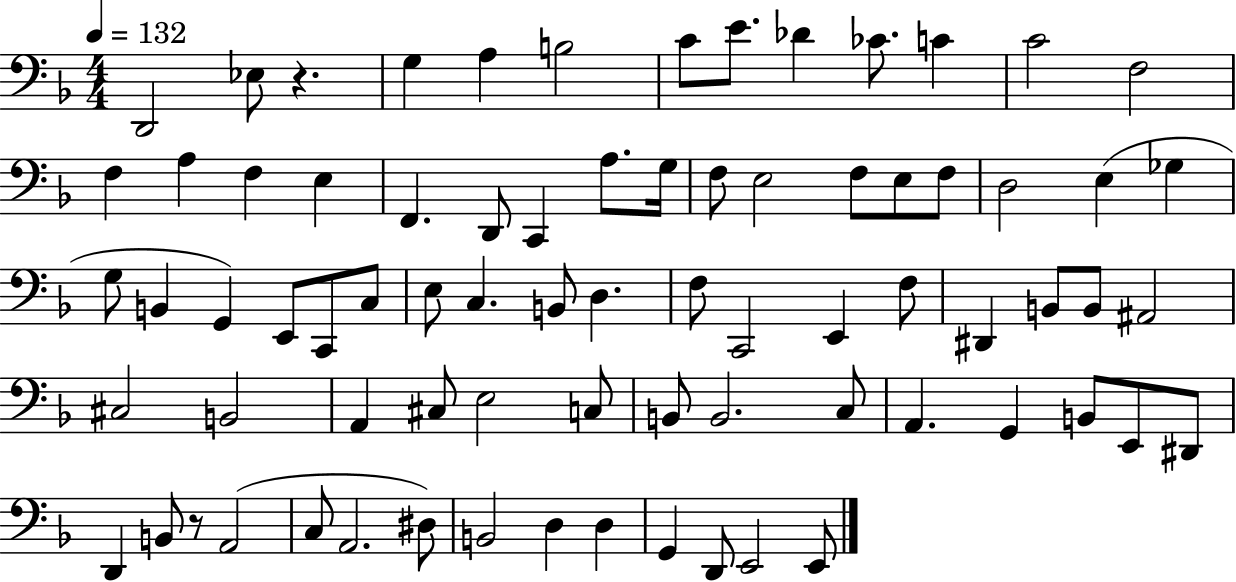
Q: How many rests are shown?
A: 2